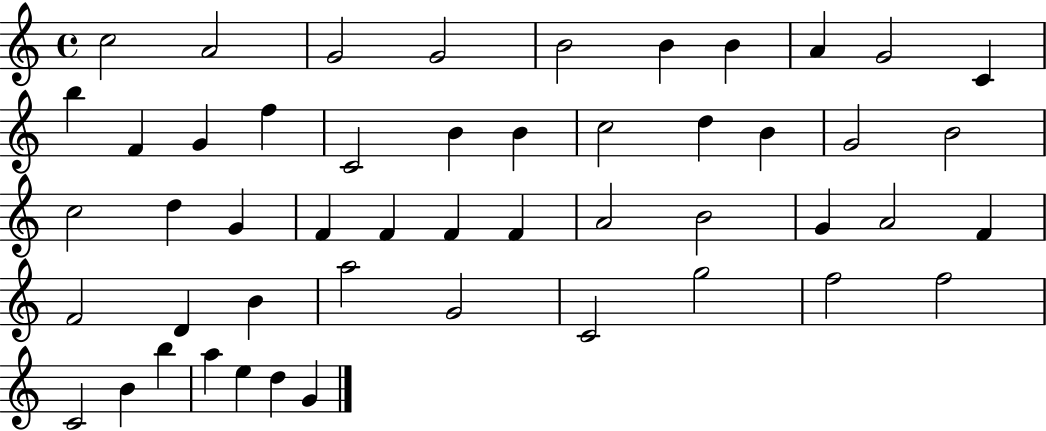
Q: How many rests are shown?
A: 0